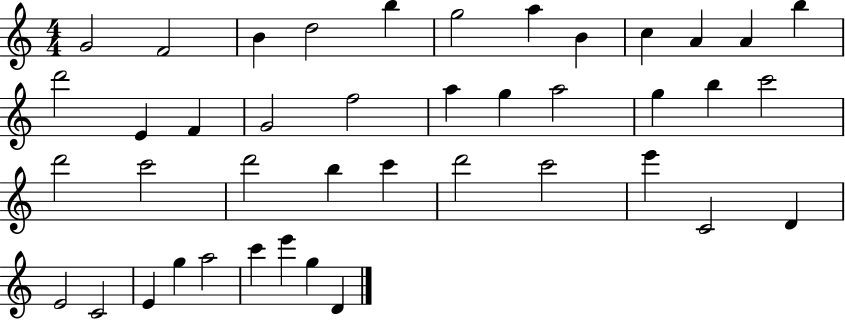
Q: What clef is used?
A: treble